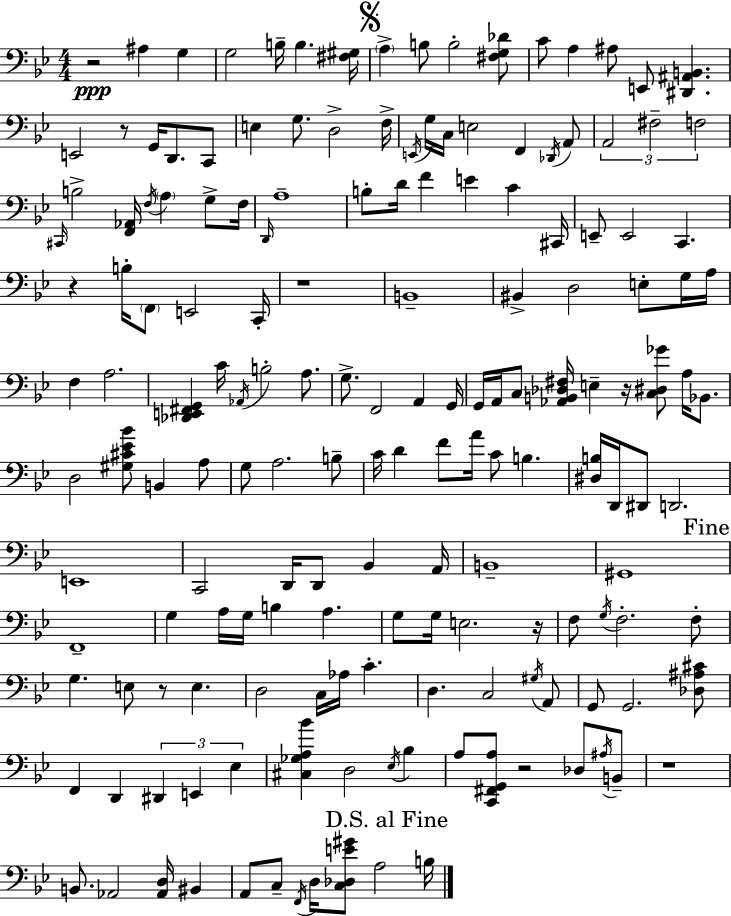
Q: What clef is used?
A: bass